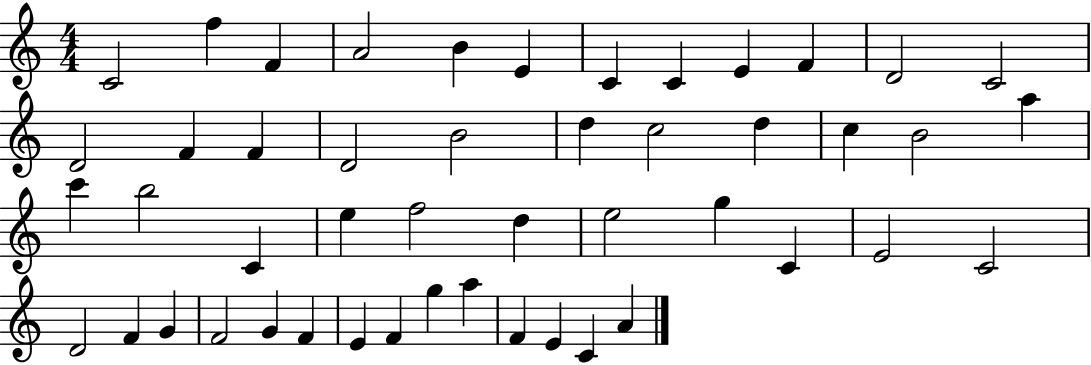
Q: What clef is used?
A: treble